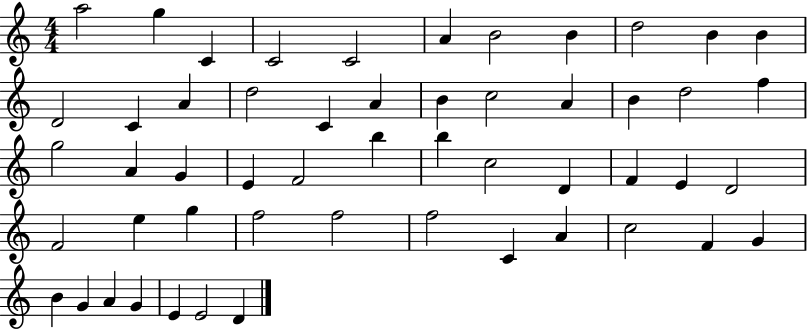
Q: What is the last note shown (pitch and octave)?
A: D4